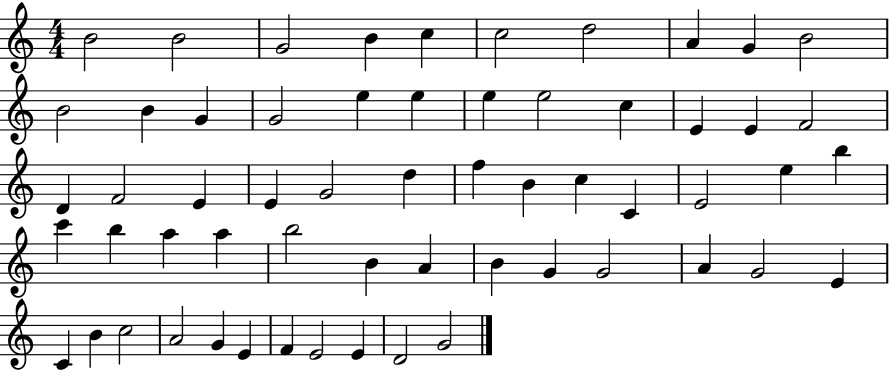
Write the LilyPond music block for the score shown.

{
  \clef treble
  \numericTimeSignature
  \time 4/4
  \key c \major
  b'2 b'2 | g'2 b'4 c''4 | c''2 d''2 | a'4 g'4 b'2 | \break b'2 b'4 g'4 | g'2 e''4 e''4 | e''4 e''2 c''4 | e'4 e'4 f'2 | \break d'4 f'2 e'4 | e'4 g'2 d''4 | f''4 b'4 c''4 c'4 | e'2 e''4 b''4 | \break c'''4 b''4 a''4 a''4 | b''2 b'4 a'4 | b'4 g'4 g'2 | a'4 g'2 e'4 | \break c'4 b'4 c''2 | a'2 g'4 e'4 | f'4 e'2 e'4 | d'2 g'2 | \break \bar "|."
}